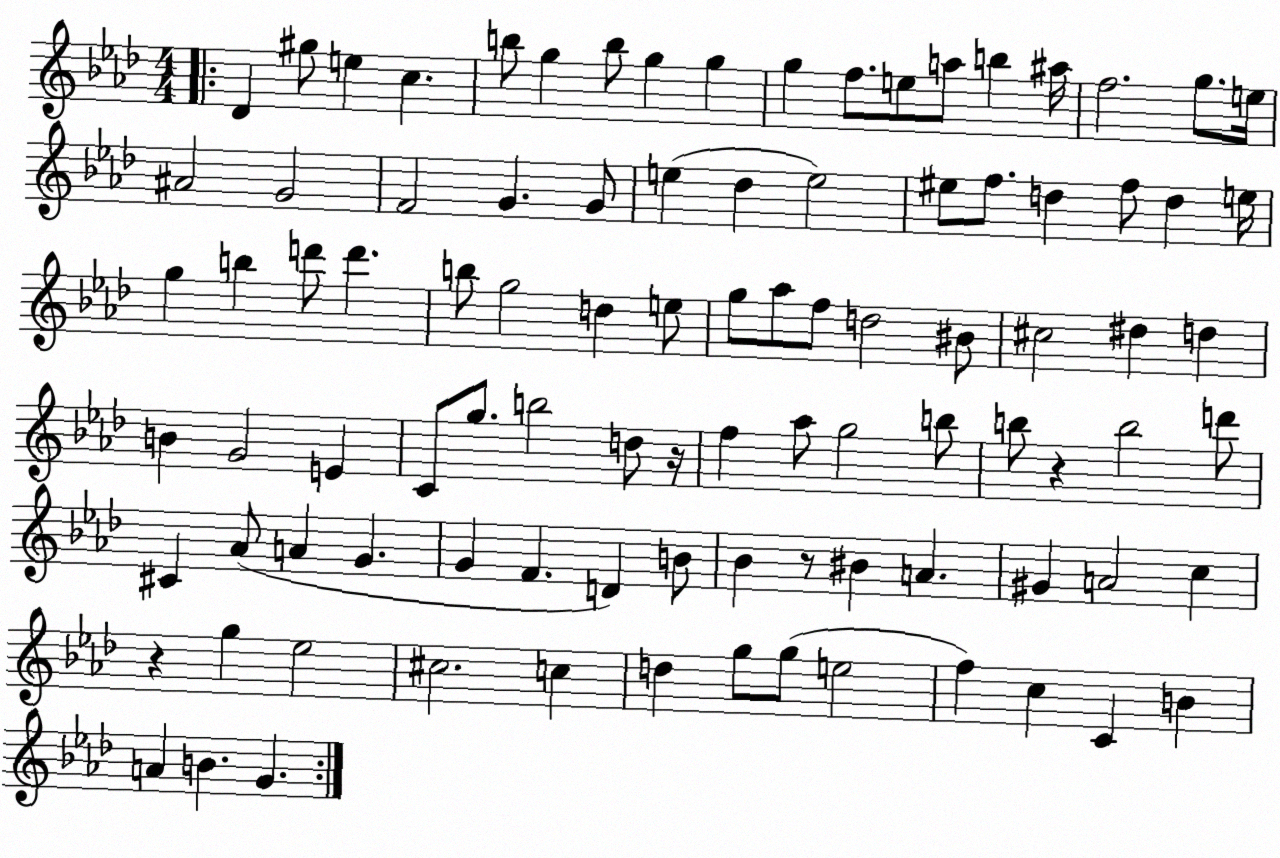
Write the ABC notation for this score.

X:1
T:
M:4/4
L:1/8
K:Ab
|: D2 ^g =e2 c3 | =b g2 =b g2 g2 | g2 f3/2 =e =a =b2 ^a/2 | f6 g3/2 =e/2 |
^A4 G4 | F4 G3 G | (=e2 d2 =e4) | ^e f3/2 =d2 f =d2 =e/2 |
g2 =b2 =d' =d'3 | =b g4 =d2 =e | g a f =d4 ^B | ^c4 ^d2 =d2 |
=B2 G4 =E2 | C g3/2 =b4 =d z/2 | f2 a g4 =b | =b z2 =b4 =d' |
^C2 (A =A2 G3 | G2 F3 =D2) =B | B2 z ^B2 =A3 | ^G2 =A4 c2 |
z2 g2 e4 | ^c6 =c2 | =d2 g (g =e4 | f2) c2 C2 =B2 |
=A2 =B3 G3 :|